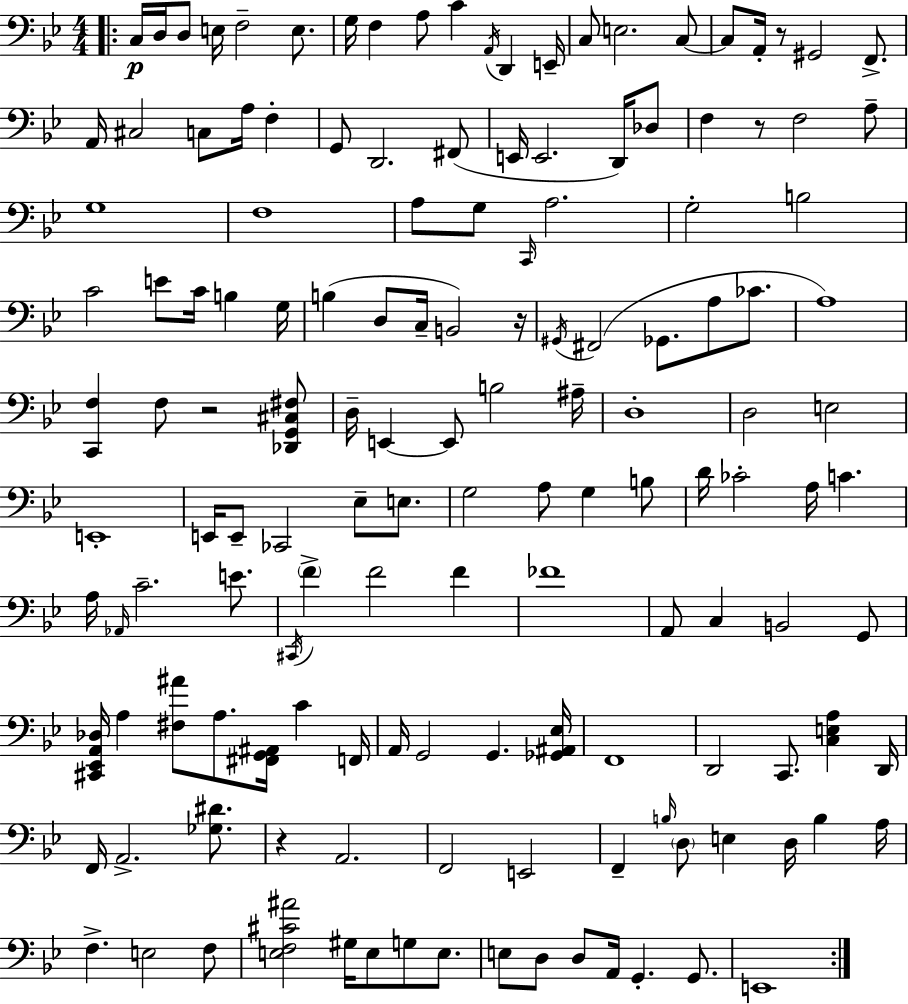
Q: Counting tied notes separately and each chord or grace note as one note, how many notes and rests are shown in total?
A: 145